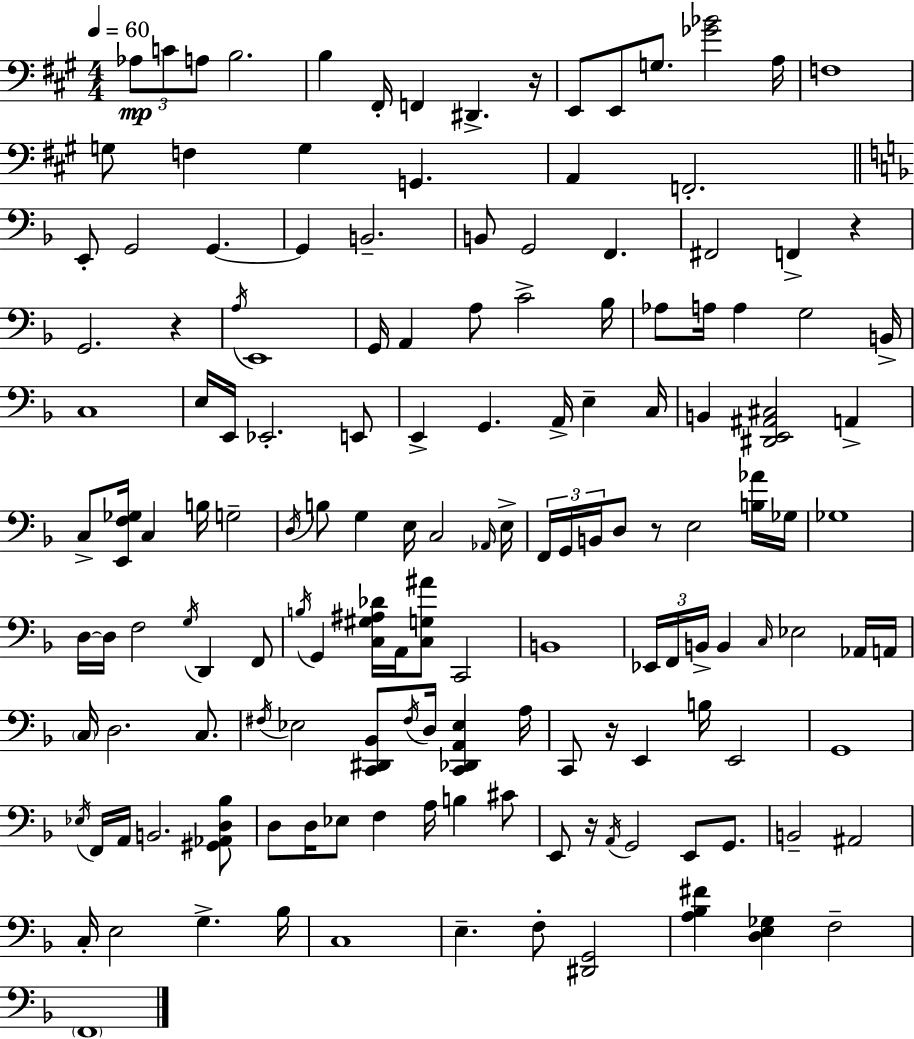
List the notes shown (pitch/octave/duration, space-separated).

3(Ab3/e C4/e A3/e) B3/h. B3/q F#2/s F2/q D#2/q. R/s E2/e E2/e G3/e. [Gb4,Bb4]/h A3/s F3/w G3/e F3/q G3/q G2/q. A2/q F2/h. E2/e G2/h G2/q. G2/q B2/h. B2/e G2/h F2/q. F#2/h F2/q R/q G2/h. R/q {A3/s} E2/w G2/s A2/q A3/e C4/h Bb3/s Ab3/e A3/s A3/q G3/h B2/s C3/w E3/s E2/s Eb2/h. E2/e E2/q G2/q. A2/s E3/q C3/s B2/q [D#2,E2,A#2,C#3]/h A2/q C3/e [E2,F3,Gb3]/s C3/q B3/s G3/h {D3/s} B3/e G3/q E3/s C3/h {Ab2/s} E3/s 3(F2/s G2/s B2/s) D3/e R/e E3/h [B3,Ab4]/s Gb3/s Gb3/w D3/s D3/s F3/h {G3/s} D2/q F2/e {B3/s} G2/q [C3,G#3,A#3,Db4]/s A2/s [C3,G3,A#4]/e C2/h B2/w 3(Eb2/s F2/s B2/s) B2/q {C3/s} Eb3/h Ab2/s A2/s C3/s D3/h. C3/e. {F#3/s} Eb3/h [C2,D#2,Bb2]/e {F#3/s} D3/s [C2,Db2,A2,Eb3]/q A3/s C2/e R/s E2/q B3/s E2/h G2/w {Eb3/s} F2/s A2/s B2/h. [G#2,Ab2,D3,Bb3]/e D3/e D3/s Eb3/e F3/q A3/s B3/q C#4/e E2/e R/s {A2/s} G2/h E2/e G2/e. B2/h A#2/h C3/s E3/h G3/q. Bb3/s C3/w E3/q. F3/e [D#2,G2]/h [A3,Bb3,F#4]/q [D3,E3,Gb3]/q F3/h F2/w